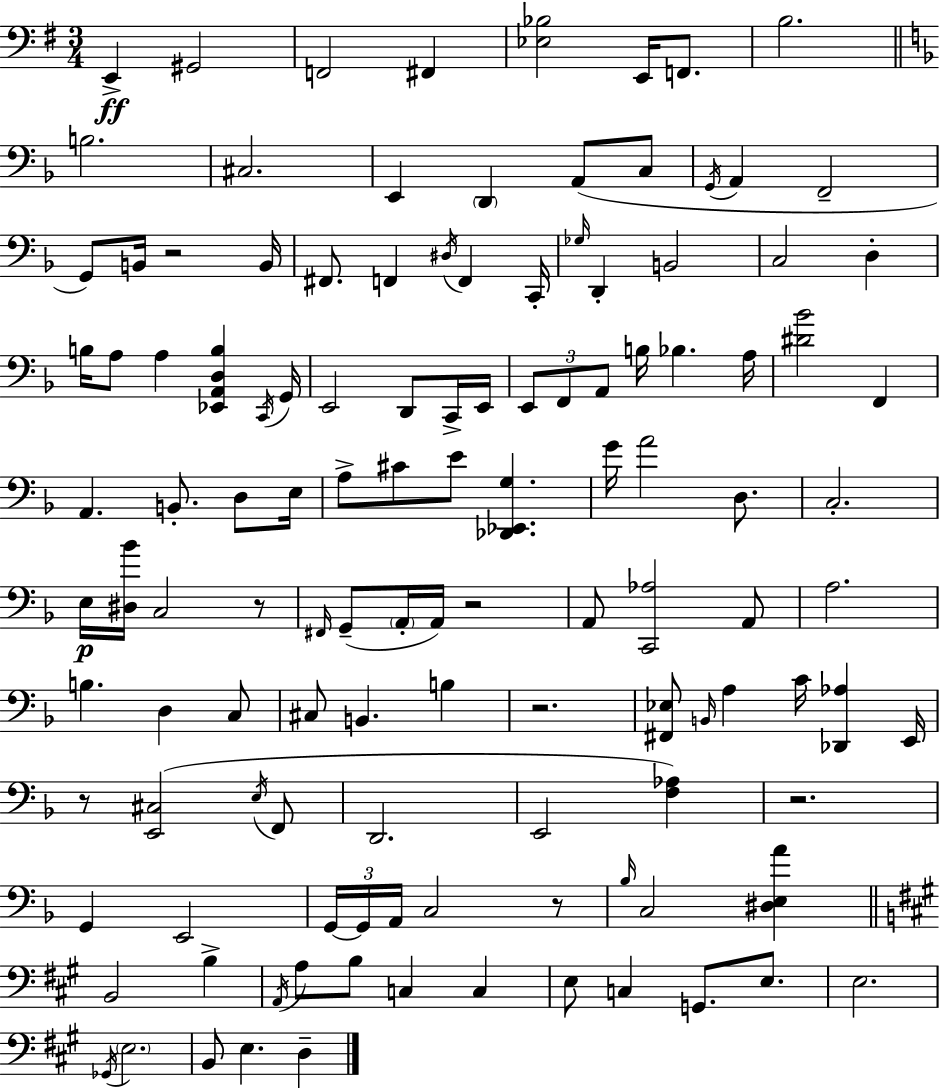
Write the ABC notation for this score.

X:1
T:
M:3/4
L:1/8
K:Em clef=bass
!ff!!accent!E,,2 ^G,,4 | =F,,4 ^F,,2 | [_E,_B,]4 =E,,/2 =F,,3/2 | B,6 ||
K:F clef=bass
=B,6 | ^C,6 | E,,2 D,,2 (A,, C, | {/G,,/2} A,,2 !tenuto!F,,4 |
G,,) =B,,/2 z4 =B,,/2 | ^F,,3/2 =F,,2 {/^D,/2} =F,,2 .C,,/2 | {_G,/2} .D,,2 =B,,4 | C,4 .D,2 |
=B,/2 A, A,2 [_E,,A,,D,=B,]2 {/C,,/2} G,,/2 | E,,4 D,, !accent!C,,/2 E,,/2 | (3E,, F,, A,, =B,/2 _B,3 A,/2 | [^DB]4 F,,2 |
A,,3 .=B,,3/2 D, E,/2 | !accent!A, ^C E [_D,,_E,,G,]3 | G/2 A4 D,3/2 | .C,6 |
!p!E,/2 [^D,B]/2 C,4 z | {^F,,/2} (!tenuto!G,, .A,,/2 A,,/2) z4 | A,, [C,,_A,]4 =A,, | A,6 |
=B,3 D,2 C, | ^C, =B,,3 =B,2 | z6 | [^F,,_E,] {=B,,/2} A,2 C/2 [_D,,_A,]2 =E,,/2 |
z ([E,,^C,]4 {/E,/2} F,, | D,,6 | E,,4 [F,_A,]2) | z6 |
G,,2 E,,4 | (3G,,/2- G,,/2 A,,/2 C,4 z | {B,/2} C,4 [^D,E,A]2 ||
K:A clef=bass
B,,4 !accent!B,2 | {/A,,/2} A, B, =C,2 =C,2 | E, =C,2 =G,,3/2 E,3/2 | E,6 |
{/_G,,/2} E,6 | B,, E,3 !tenuto!D,2 |]